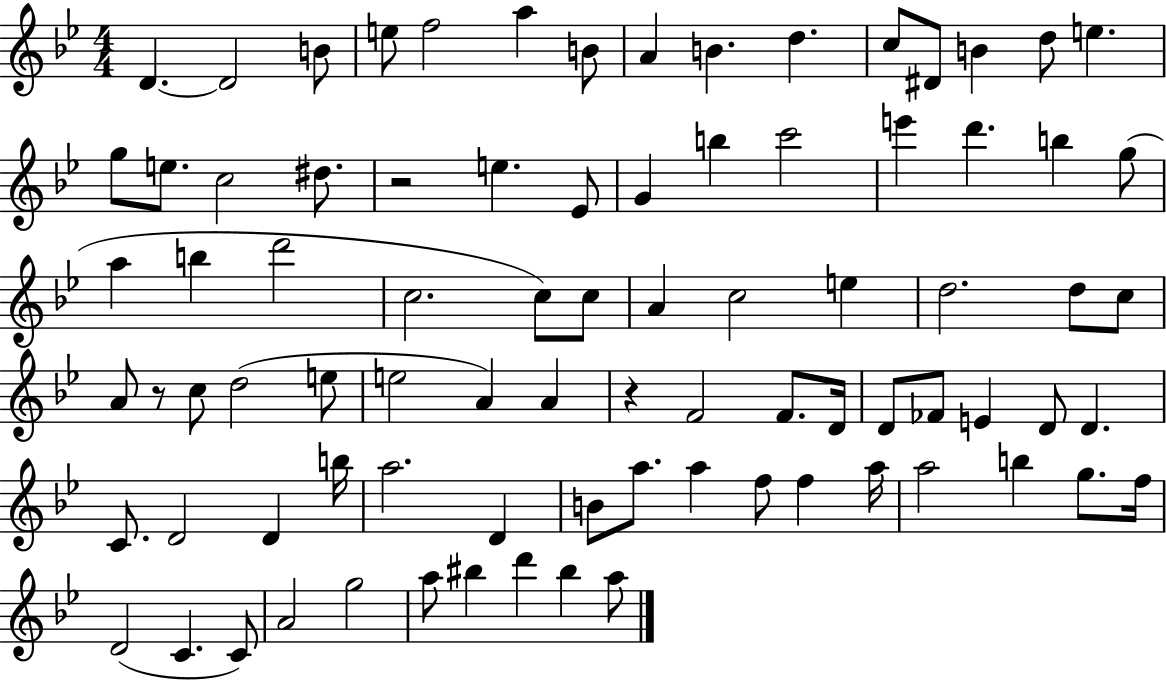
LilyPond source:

{
  \clef treble
  \numericTimeSignature
  \time 4/4
  \key bes \major
  d'4.~ d'2 b'8 | e''8 f''2 a''4 b'8 | a'4 b'4. d''4. | c''8 dis'8 b'4 d''8 e''4. | \break g''8 e''8. c''2 dis''8. | r2 e''4. ees'8 | g'4 b''4 c'''2 | e'''4 d'''4. b''4 g''8( | \break a''4 b''4 d'''2 | c''2. c''8) c''8 | a'4 c''2 e''4 | d''2. d''8 c''8 | \break a'8 r8 c''8 d''2( e''8 | e''2 a'4) a'4 | r4 f'2 f'8. d'16 | d'8 fes'8 e'4 d'8 d'4. | \break c'8. d'2 d'4 b''16 | a''2. d'4 | b'8 a''8. a''4 f''8 f''4 a''16 | a''2 b''4 g''8. f''16 | \break d'2( c'4. c'8) | a'2 g''2 | a''8 bis''4 d'''4 bis''4 a''8 | \bar "|."
}